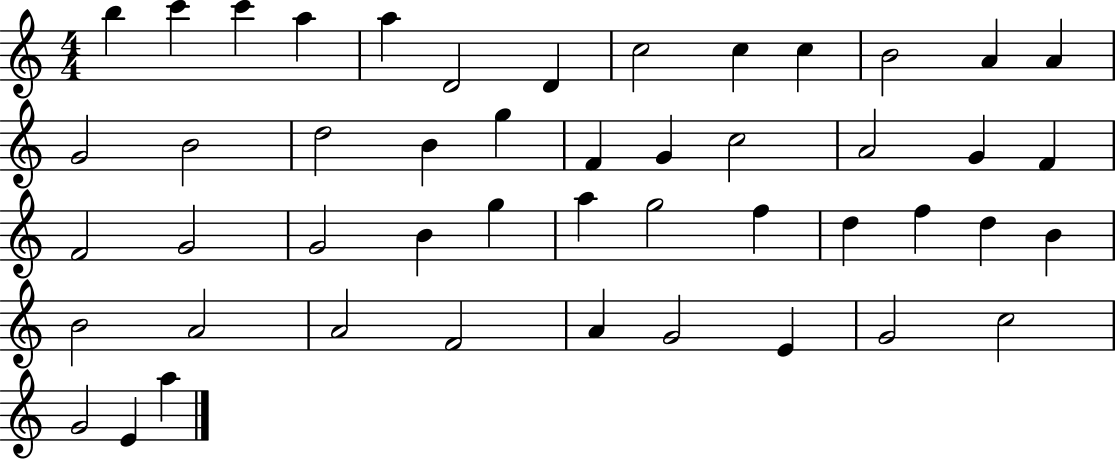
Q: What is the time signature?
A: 4/4